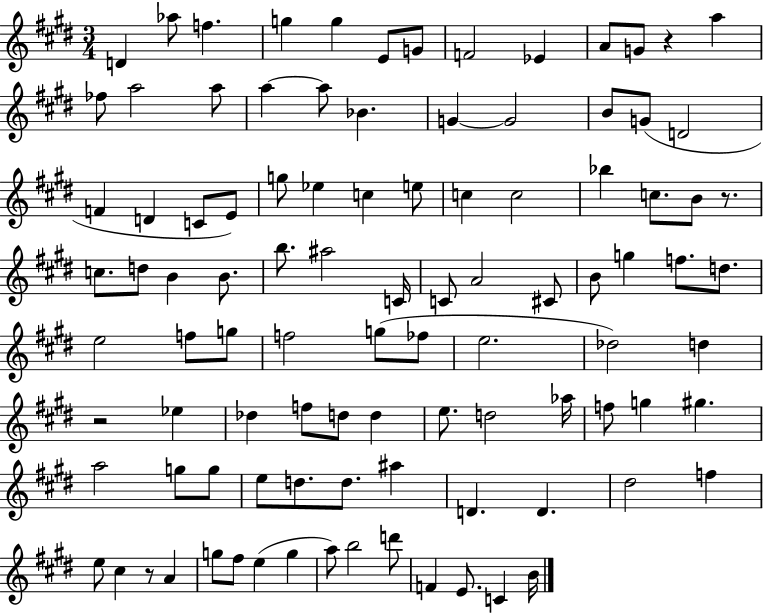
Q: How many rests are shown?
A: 4